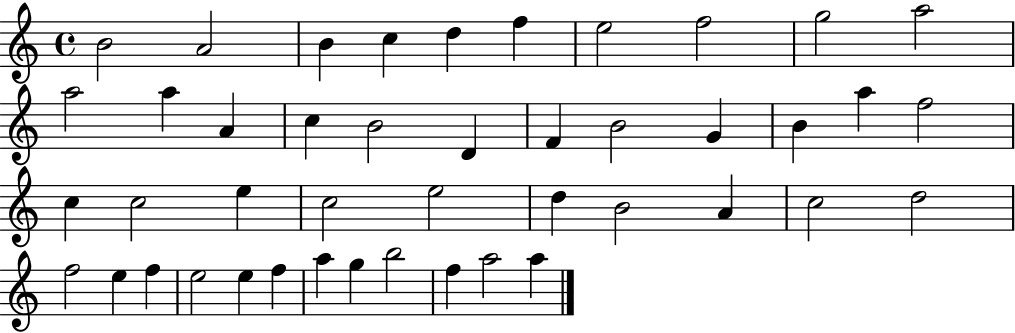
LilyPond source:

{
  \clef treble
  \time 4/4
  \defaultTimeSignature
  \key c \major
  b'2 a'2 | b'4 c''4 d''4 f''4 | e''2 f''2 | g''2 a''2 | \break a''2 a''4 a'4 | c''4 b'2 d'4 | f'4 b'2 g'4 | b'4 a''4 f''2 | \break c''4 c''2 e''4 | c''2 e''2 | d''4 b'2 a'4 | c''2 d''2 | \break f''2 e''4 f''4 | e''2 e''4 f''4 | a''4 g''4 b''2 | f''4 a''2 a''4 | \break \bar "|."
}